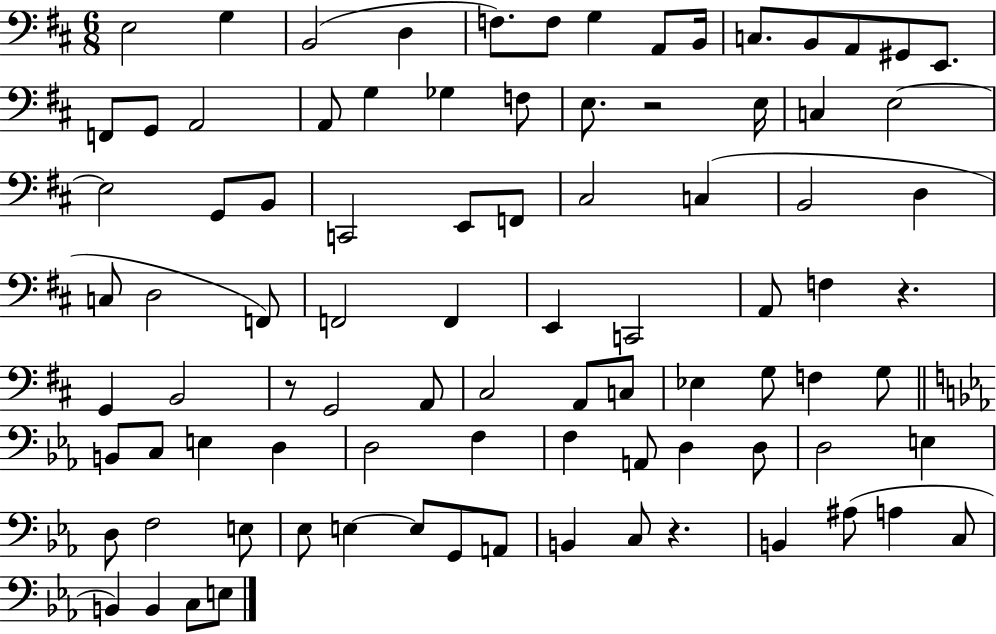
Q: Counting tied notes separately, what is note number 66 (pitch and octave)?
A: D3